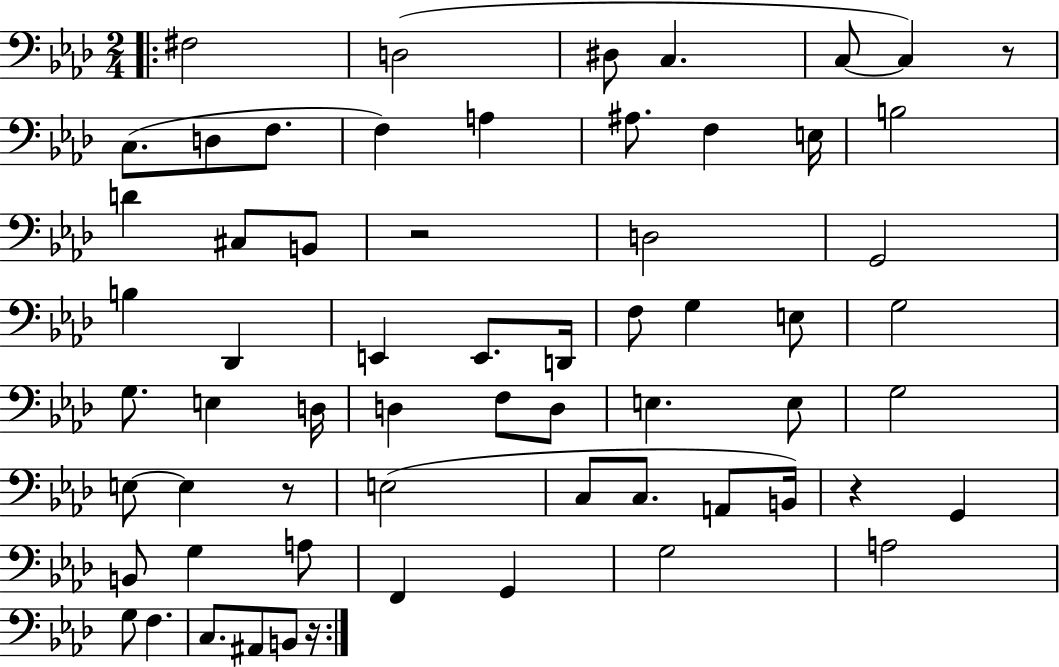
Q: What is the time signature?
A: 2/4